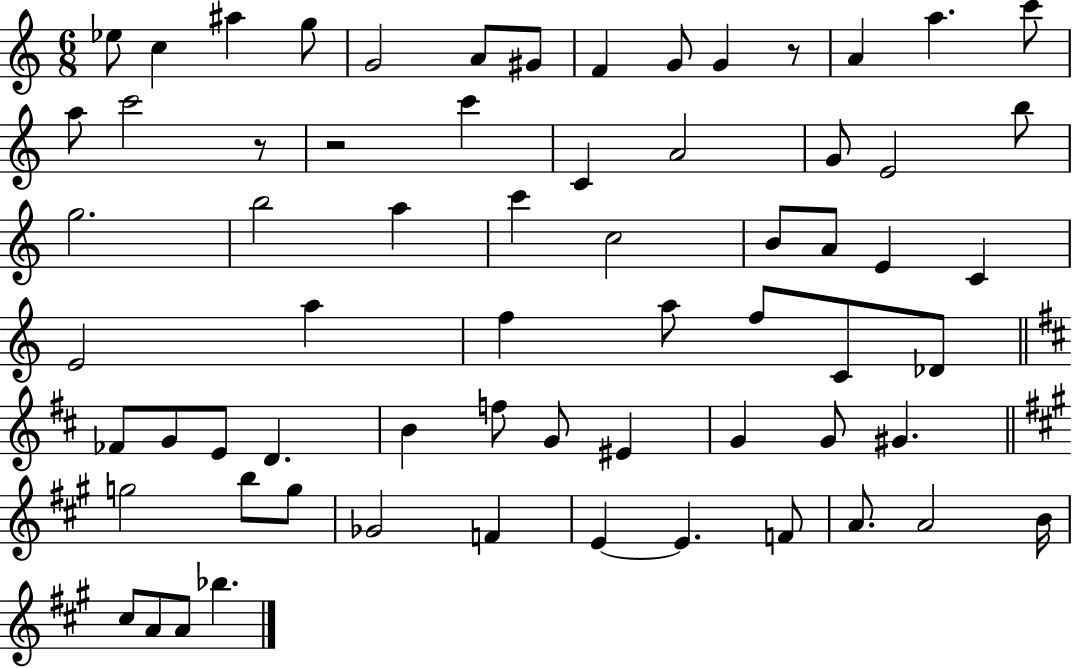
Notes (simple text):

Eb5/e C5/q A#5/q G5/e G4/h A4/e G#4/e F4/q G4/e G4/q R/e A4/q A5/q. C6/e A5/e C6/h R/e R/h C6/q C4/q A4/h G4/e E4/h B5/e G5/h. B5/h A5/q C6/q C5/h B4/e A4/e E4/q C4/q E4/h A5/q F5/q A5/e F5/e C4/e Db4/e Fb4/e G4/e E4/e D4/q. B4/q F5/e G4/e E#4/q G4/q G4/e G#4/q. G5/h B5/e G5/e Gb4/h F4/q E4/q E4/q. F4/e A4/e. A4/h B4/s C#5/e A4/e A4/e Bb5/q.